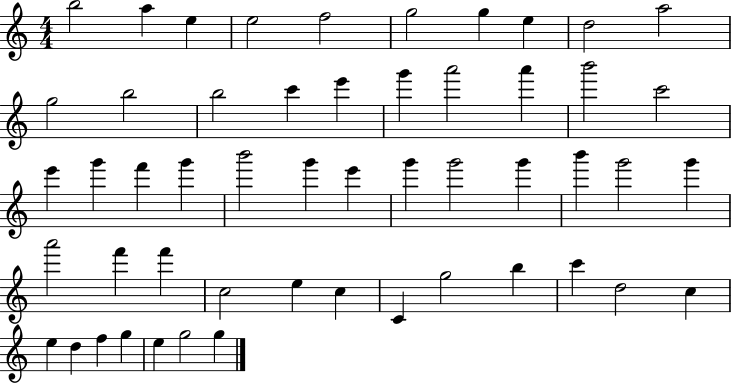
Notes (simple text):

B5/h A5/q E5/q E5/h F5/h G5/h G5/q E5/q D5/h A5/h G5/h B5/h B5/h C6/q E6/q G6/q A6/h A6/q B6/h C6/h E6/q G6/q F6/q G6/q B6/h G6/q E6/q G6/q G6/h G6/q B6/q G6/h G6/q A6/h F6/q F6/q C5/h E5/q C5/q C4/q G5/h B5/q C6/q D5/h C5/q E5/q D5/q F5/q G5/q E5/q G5/h G5/q